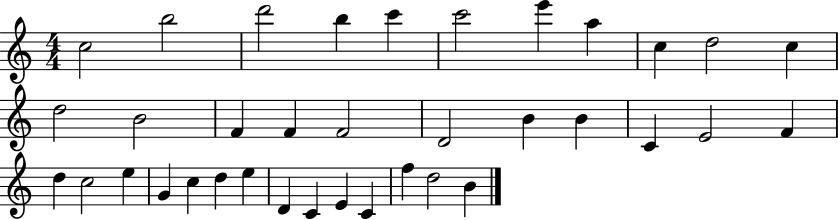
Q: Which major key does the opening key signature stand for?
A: C major